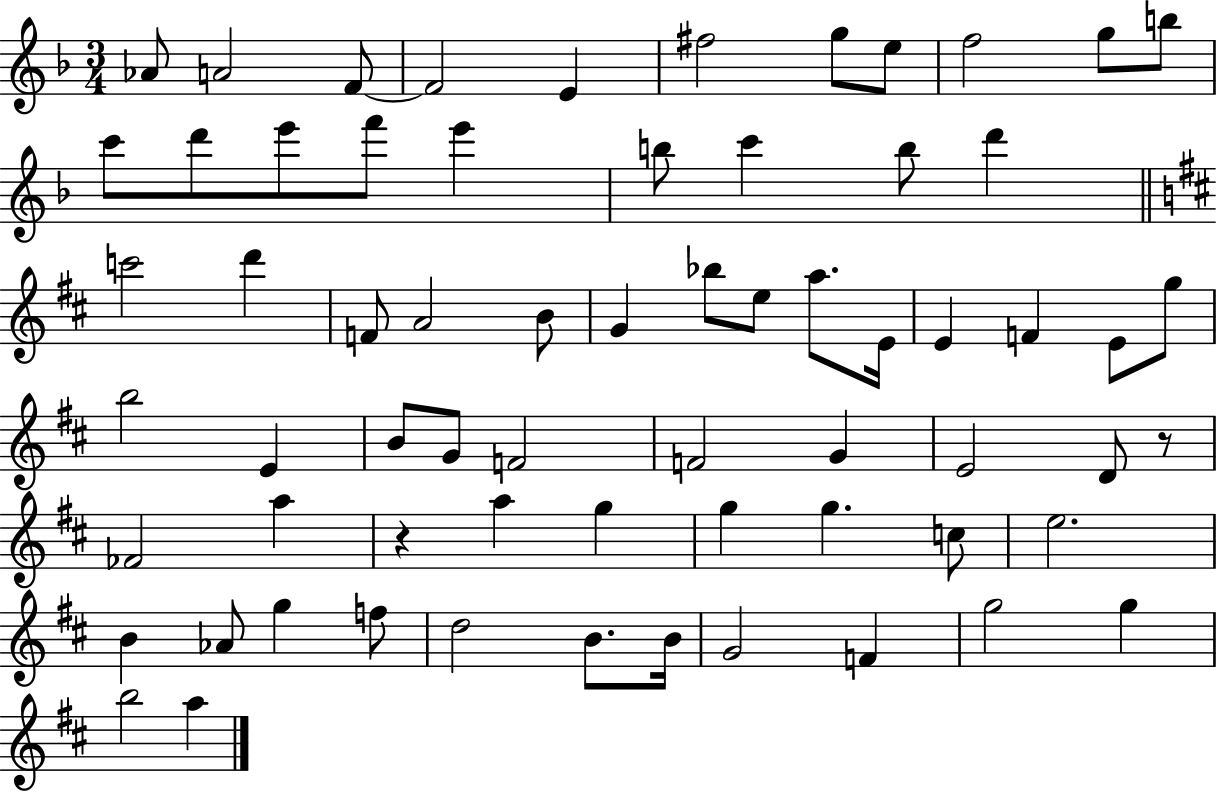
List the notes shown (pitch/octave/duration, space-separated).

Ab4/e A4/h F4/e F4/h E4/q F#5/h G5/e E5/e F5/h G5/e B5/e C6/e D6/e E6/e F6/e E6/q B5/e C6/q B5/e D6/q C6/h D6/q F4/e A4/h B4/e G4/q Bb5/e E5/e A5/e. E4/s E4/q F4/q E4/e G5/e B5/h E4/q B4/e G4/e F4/h F4/h G4/q E4/h D4/e R/e Fb4/h A5/q R/q A5/q G5/q G5/q G5/q. C5/e E5/h. B4/q Ab4/e G5/q F5/e D5/h B4/e. B4/s G4/h F4/q G5/h G5/q B5/h A5/q